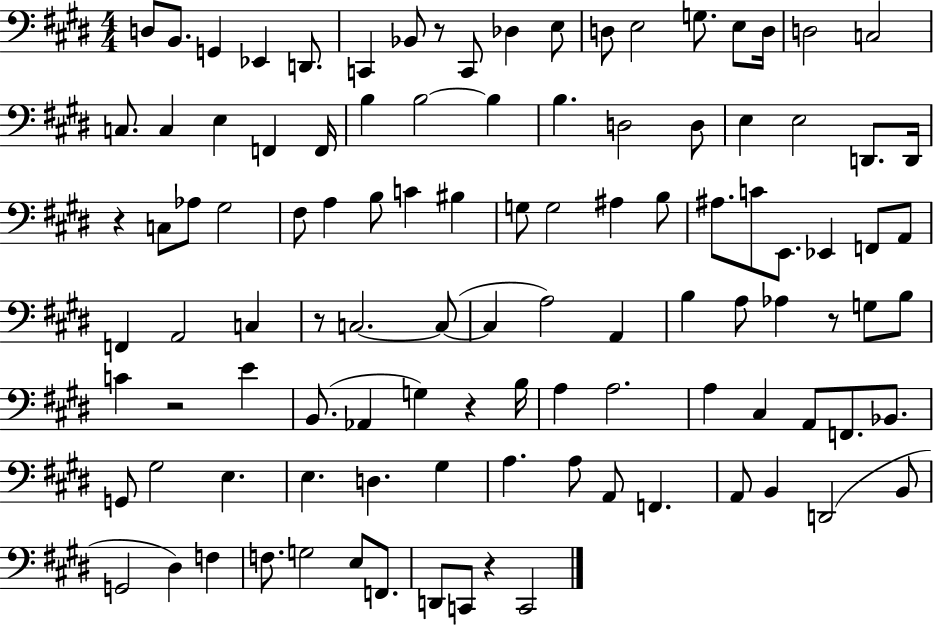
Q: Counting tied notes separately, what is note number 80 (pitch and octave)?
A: E3